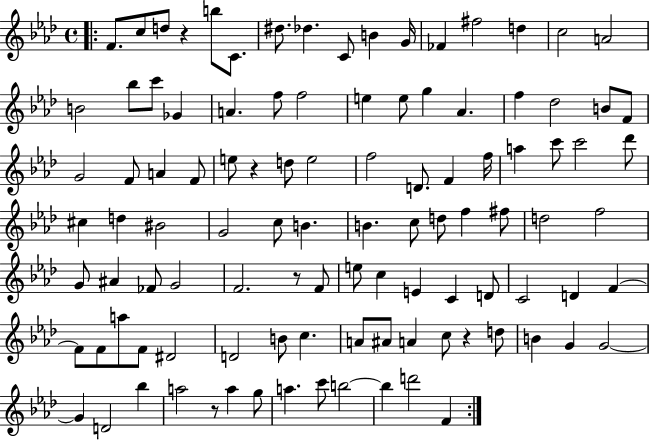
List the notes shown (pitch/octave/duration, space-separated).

F4/e. C5/e D5/e R/q B5/e C4/e. D#5/e. Db5/q. C4/e B4/q G4/s Fb4/q F#5/h D5/q C5/h A4/h B4/h Bb5/e C6/e Gb4/q A4/q. F5/e F5/h E5/q E5/e G5/q Ab4/q. F5/q Db5/h B4/e F4/e G4/h F4/e A4/q F4/e E5/e R/q D5/e E5/h F5/h D4/e. F4/q F5/s A5/q C6/e C6/h Db6/e C#5/q D5/q B#4/h G4/h C5/e B4/q. B4/q. C5/e D5/e F5/q F#5/e D5/h F5/h G4/e A#4/q Fb4/e G4/h F4/h. R/e F4/e E5/e C5/q E4/q C4/q D4/e C4/h D4/q F4/q F4/e F4/e A5/e F4/e D#4/h D4/h B4/e C5/q. A4/e A#4/e A4/q C5/e R/q D5/e B4/q G4/q G4/h G4/q D4/h Bb5/q A5/h R/e A5/q G5/e A5/q. C6/e B5/h B5/q D6/h F4/q